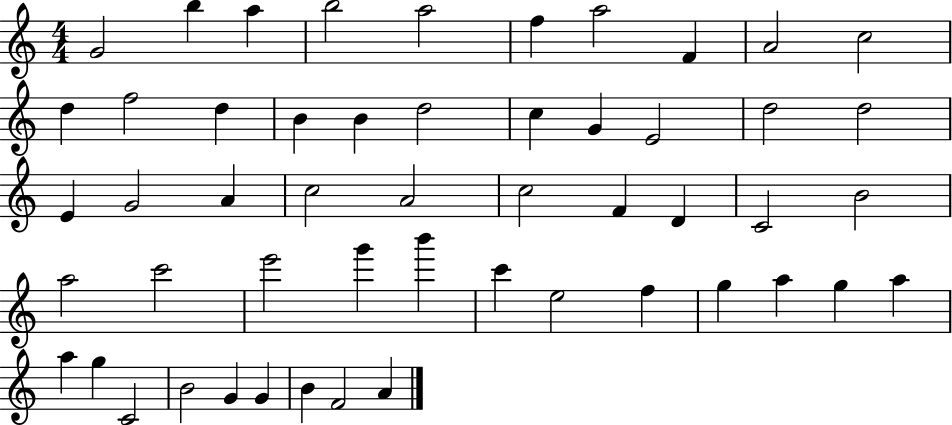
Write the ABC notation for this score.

X:1
T:
M:4/4
L:1/8
K:C
G4 b2 a2 | b4 a4 | f2 a4 F2 | A4 c4 |
d2 f4 d2 | B2 B2 d4 | c2 G2 E4 | d4 d4 |
E2 G4 A2 | c4 A4 | c4 F2 D2 | C4 B4 |
a4 c'4 | e'4 g'2 b'2 | c'2 e4 f2 | g2 a2 g2 a2 |
a2 g2 C4 | B4 G2 G2 | B2 F4 A2 |]